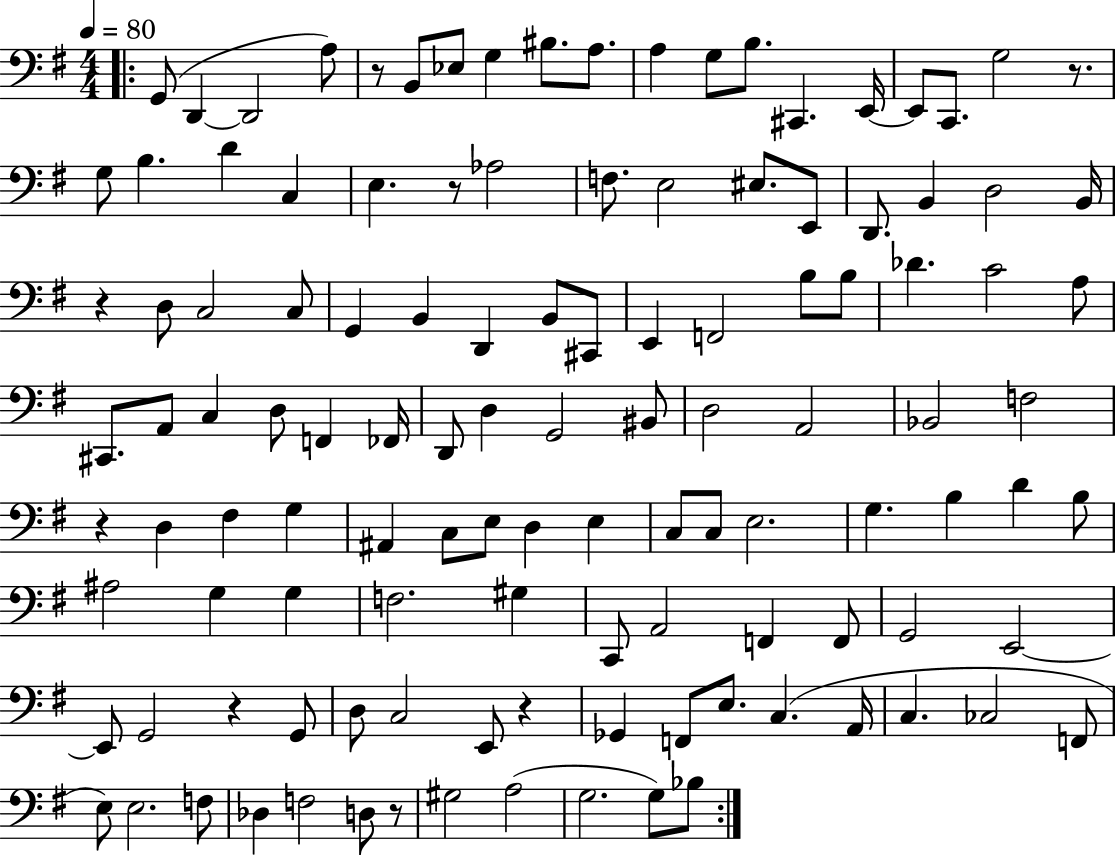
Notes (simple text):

G2/e D2/q D2/h A3/e R/e B2/e Eb3/e G3/q B#3/e. A3/e. A3/q G3/e B3/e. C#2/q. E2/s E2/e C2/e. G3/h R/e. G3/e B3/q. D4/q C3/q E3/q. R/e Ab3/h F3/e. E3/h E#3/e. E2/e D2/e. B2/q D3/h B2/s R/q D3/e C3/h C3/e G2/q B2/q D2/q B2/e C#2/e E2/q F2/h B3/e B3/e Db4/q. C4/h A3/e C#2/e. A2/e C3/q D3/e F2/q Fb2/s D2/e D3/q G2/h B#2/e D3/h A2/h Bb2/h F3/h R/q D3/q F#3/q G3/q A#2/q C3/e E3/e D3/q E3/q C3/e C3/e E3/h. G3/q. B3/q D4/q B3/e A#3/h G3/q G3/q F3/h. G#3/q C2/e A2/h F2/q F2/e G2/h E2/h E2/e G2/h R/q G2/e D3/e C3/h E2/e R/q Gb2/q F2/e E3/e. C3/q. A2/s C3/q. Cb3/h F2/e E3/e E3/h. F3/e Db3/q F3/h D3/e R/e G#3/h A3/h G3/h. G3/e Bb3/e